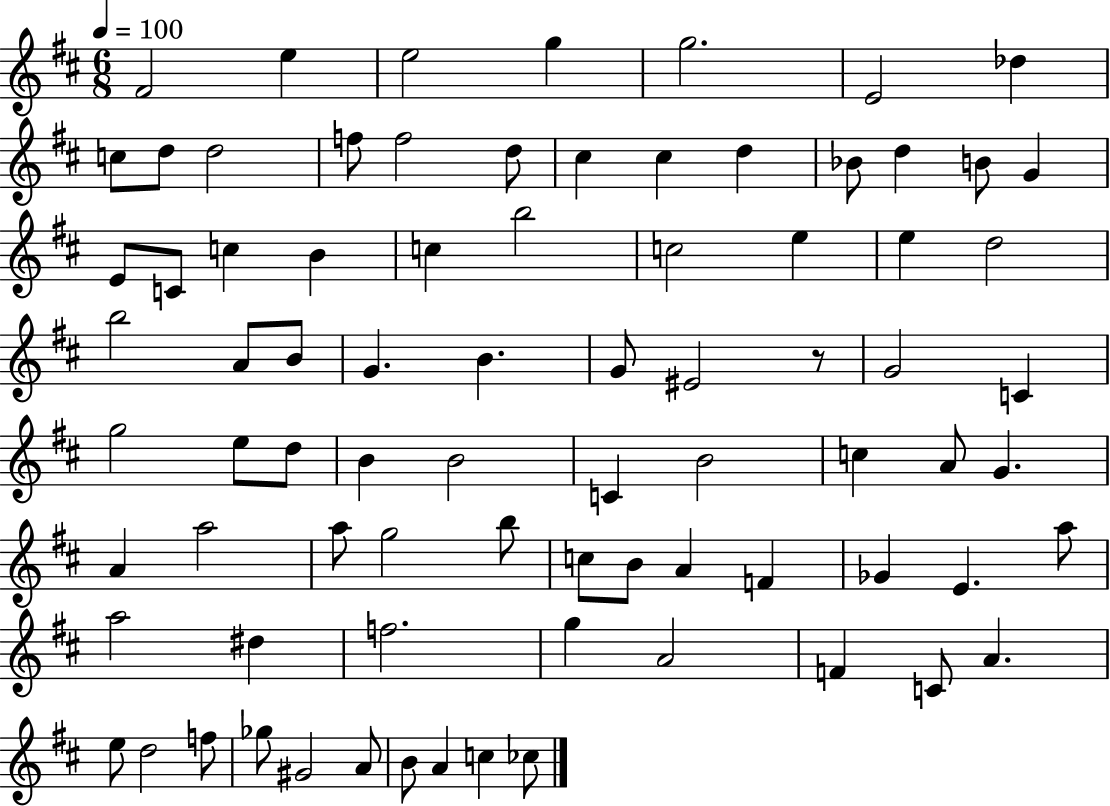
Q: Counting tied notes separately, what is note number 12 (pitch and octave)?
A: F5